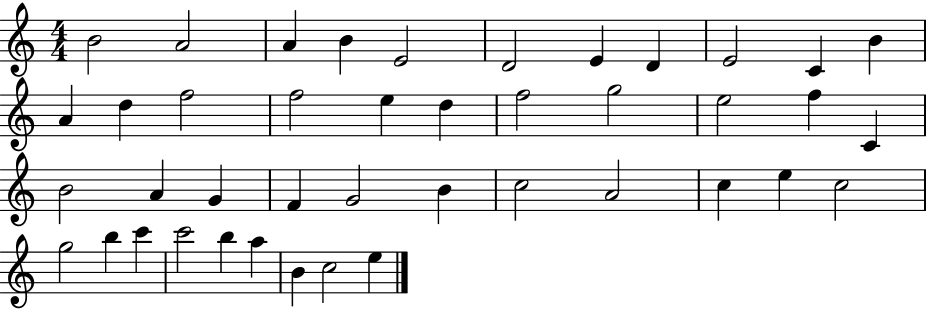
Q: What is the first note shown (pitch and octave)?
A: B4